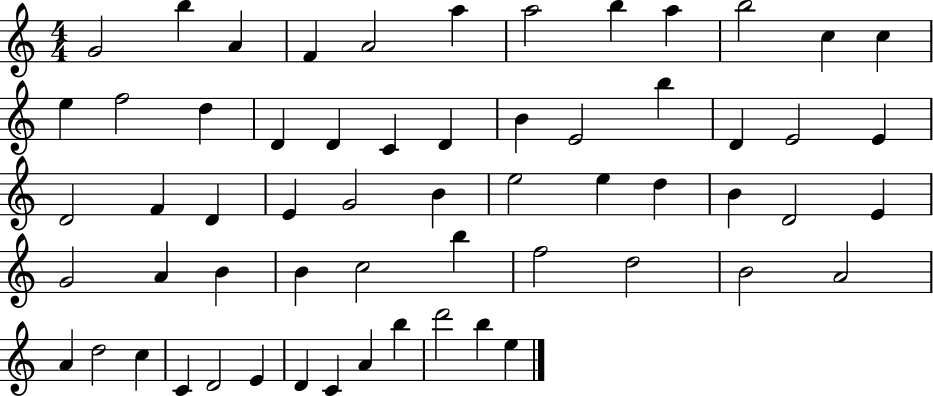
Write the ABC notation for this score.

X:1
T:
M:4/4
L:1/8
K:C
G4 b2 A2 | F2 A4 a2 | a4 b2 a2 | b4 c2 c2 |
e2 f4 d2 | D2 D2 C2 D2 | B2 E4 b2 | D2 E4 E2 |
D4 F2 D2 | E2 G4 B2 | e4 e2 d2 | B2 D4 E2 |
G4 A2 B2 | B2 c4 b2 | f4 d4 | B4 A4 |
A2 d4 c2 | C2 D4 E2 | D2 C2 A2 b2 | d'4 b2 e2 |]